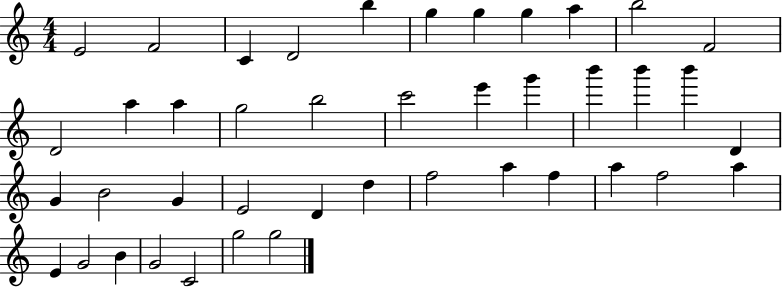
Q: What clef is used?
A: treble